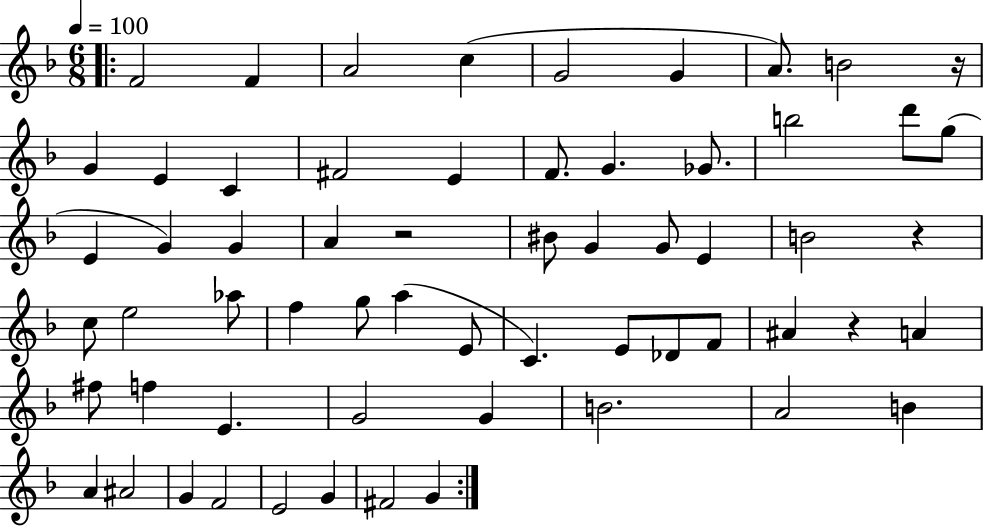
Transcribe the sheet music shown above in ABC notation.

X:1
T:
M:6/8
L:1/8
Q:1/4=100
K:F
|: F4 F2 | A4 (c2 | G4 G2 | A3/2) =B4 z/2 |
G2 E2 C2 | ^F4 E2 | F3/2 G3 _G3/2 | =b4 d' (g |
E2 G2) G2 | A2 z4 | ^B G2 G E2 | =B4 z2 |
c e4 _a | f2 g (a2 E | C3) E _D F | ^A2 z2 =A2 |
^f =f2 E3 | G4 G2 | =B6 | A4 =B2 |
A2 ^A4 | G2 F4 | E4 G2 | ^F4 G2 :|